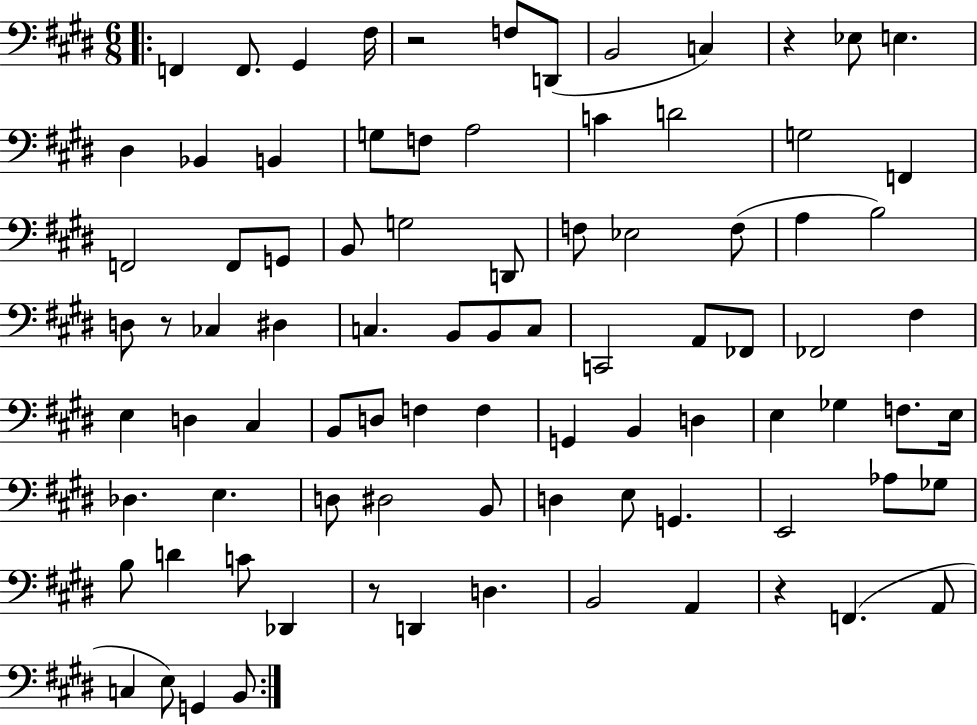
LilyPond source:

{
  \clef bass
  \numericTimeSignature
  \time 6/8
  \key e \major
  \repeat volta 2 { \bar ".|:" f,4 f,8. gis,4 fis16 | r2 f8 d,8( | b,2 c4) | r4 ees8 e4. | \break dis4 bes,4 b,4 | g8 f8 a2 | c'4 d'2 | g2 f,4 | \break f,2 f,8 g,8 | b,8 g2 d,8 | f8 ees2 f8( | a4 b2) | \break d8 r8 ces4 dis4 | c4. b,8 b,8 c8 | c,2 a,8 fes,8 | fes,2 fis4 | \break e4 d4 cis4 | b,8 d8 f4 f4 | g,4 b,4 d4 | e4 ges4 f8. e16 | \break des4. e4. | d8 dis2 b,8 | d4 e8 g,4. | e,2 aes8 ges8 | \break b8 d'4 c'8 des,4 | r8 d,4 d4. | b,2 a,4 | r4 f,4.( a,8 | \break c4 e8) g,4 b,8 | }
}